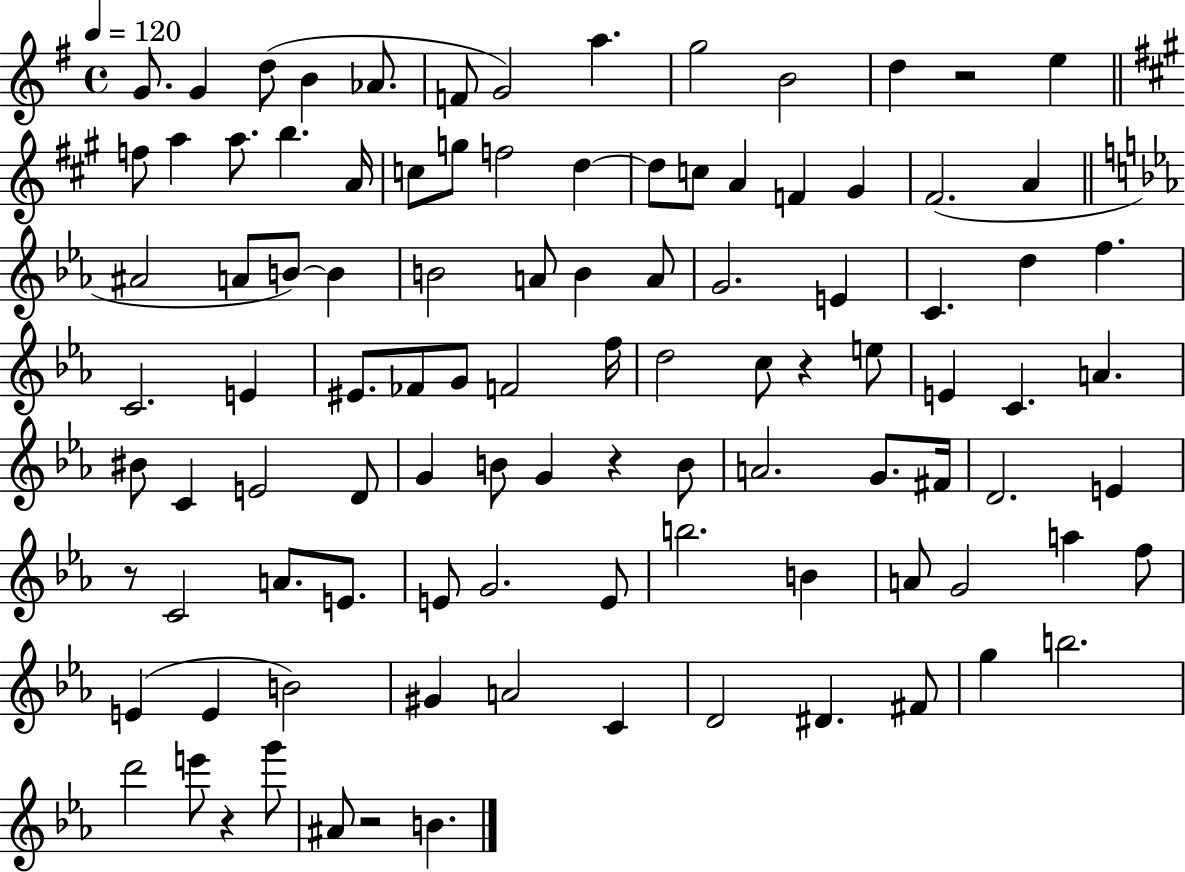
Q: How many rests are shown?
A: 6